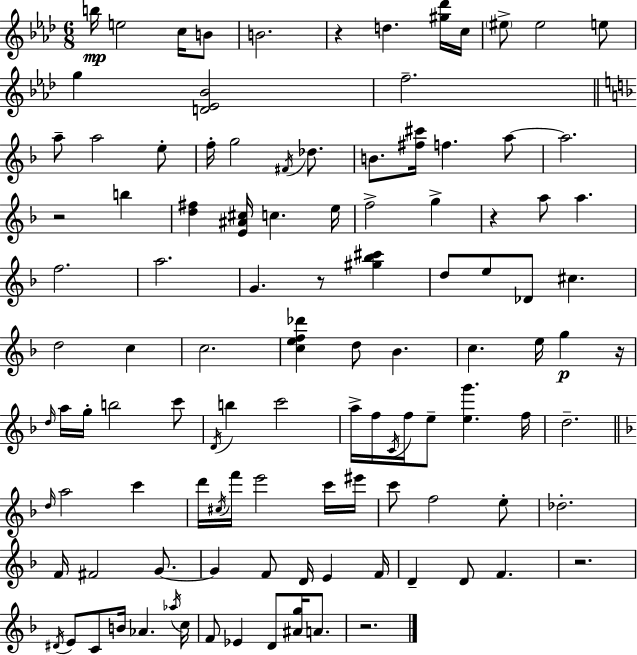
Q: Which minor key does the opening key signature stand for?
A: F minor